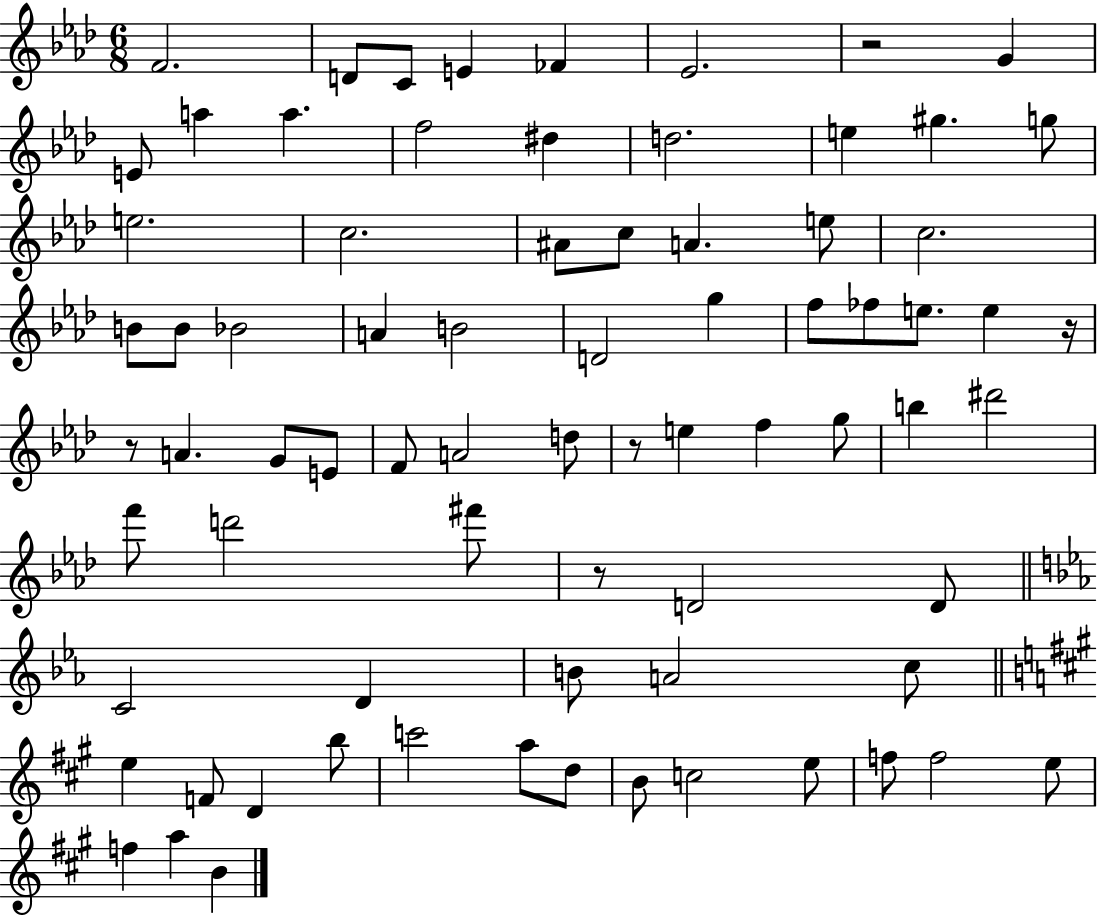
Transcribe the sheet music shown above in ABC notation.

X:1
T:
M:6/8
L:1/8
K:Ab
F6 | =D C =E2 _F2 | E6 | z4 G2 |
=E =a2 =a3 | f4 ^d2 | =d6 | =e2 ^g3 =g |
=e6 | c6 | ^A c =A3 =e | c6 |
=B =B _B4 | =A2 =B4 | =D4 g2 | f _f =e3/2 =e2 z/2 |
z =A3 G =E | F =A4 =d | z =e2 f2 g | =b2 ^d'4 |
f' =d'4 ^f' | z =D4 =D ||
K:Eb
C4 D2 | =B =A4 c ||
K:A
e2 =F D2 b | =c'4 a d | B =c4 e | =f =f4 e |
=f2 a2 B2 |]